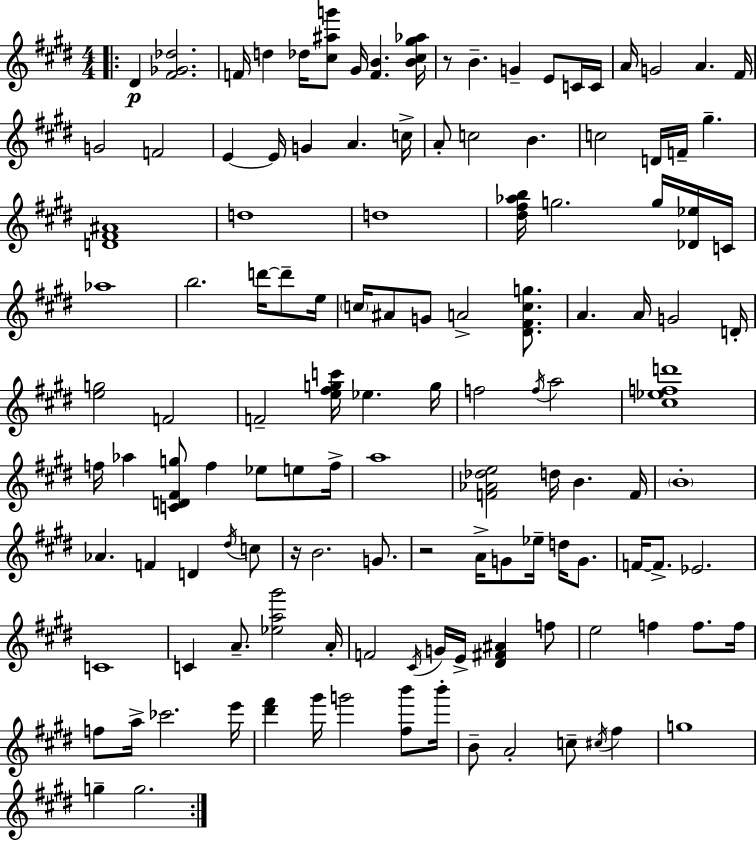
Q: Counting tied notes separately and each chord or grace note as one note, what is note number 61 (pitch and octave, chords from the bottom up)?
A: F5